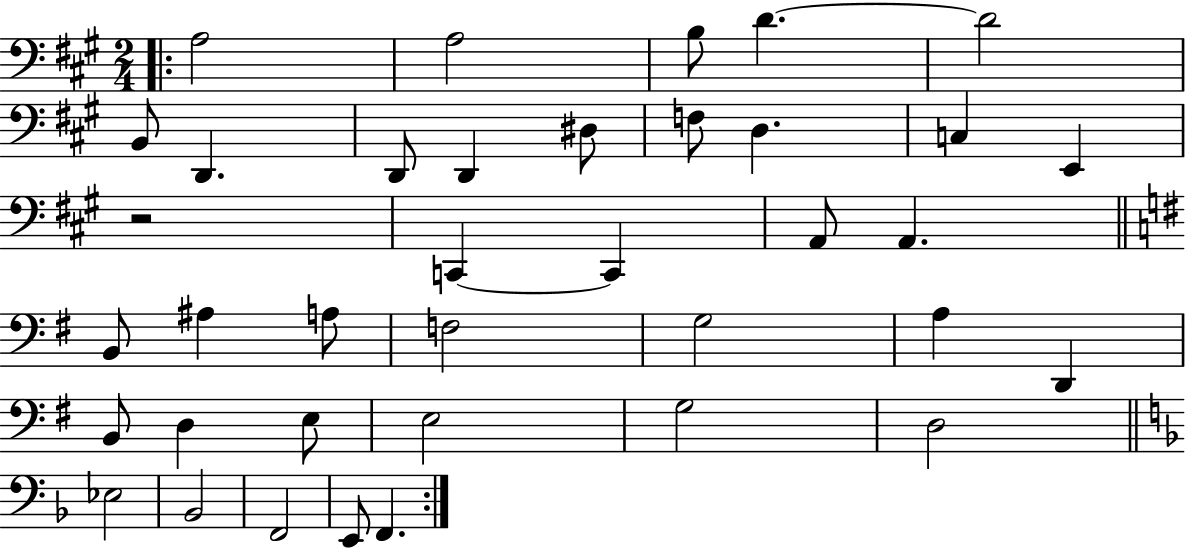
{
  \clef bass
  \numericTimeSignature
  \time 2/4
  \key a \major
  \repeat volta 2 { \bar ".|:" a2 | a2 | b8 d'4.~ | d'2 | \break b,8 d,4. | d,8 d,4 dis8 | f8 d4. | c4 e,4 | \break r2 | c,4~ c,4 | a,8 a,4. | \bar "||" \break \key g \major b,8 ais4 a8 | f2 | g2 | a4 d,4 | \break b,8 d4 e8 | e2 | g2 | d2 | \break \bar "||" \break \key d \minor ees2 | bes,2 | f,2 | e,8 f,4. | \break }
}